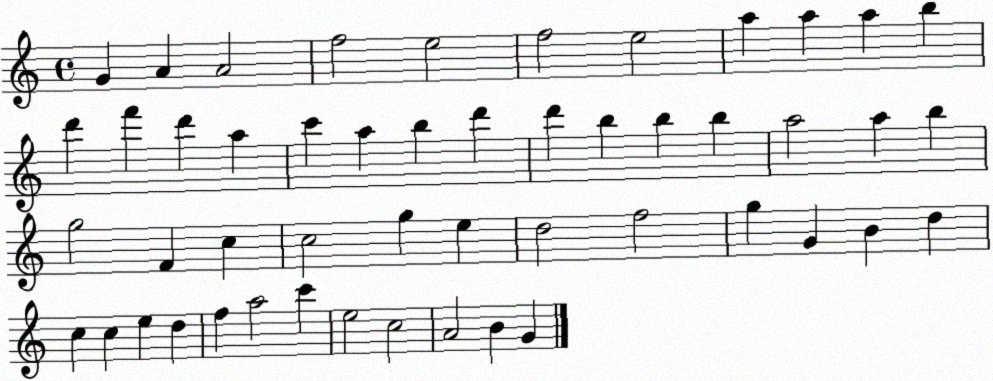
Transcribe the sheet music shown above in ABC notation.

X:1
T:
M:C
L:1/8
K:C
G2 A2 A4 | f4 e4 | f4 e4 | a2 a2 a2 b2 |
d'2 f'2 d'2 a2 | c'2 a2 b2 d'2 | d'2 b2 b2 b2 | a4 a2 b2 |
g4 F2 c2 | c4 g2 e2 | d4 f4 | g2 G2 B2 d2 |
c2 c2 e2 d2 | f2 a4 c'2 | e4 c4 | A4 B2 G2 |]